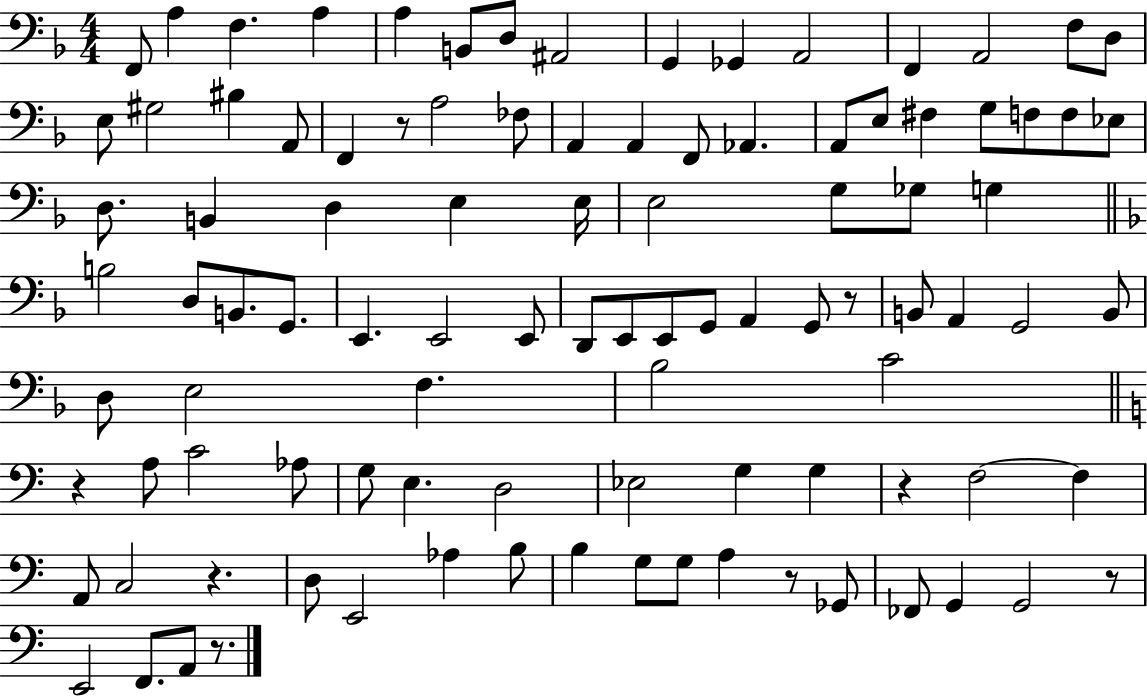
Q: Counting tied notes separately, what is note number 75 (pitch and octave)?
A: F3